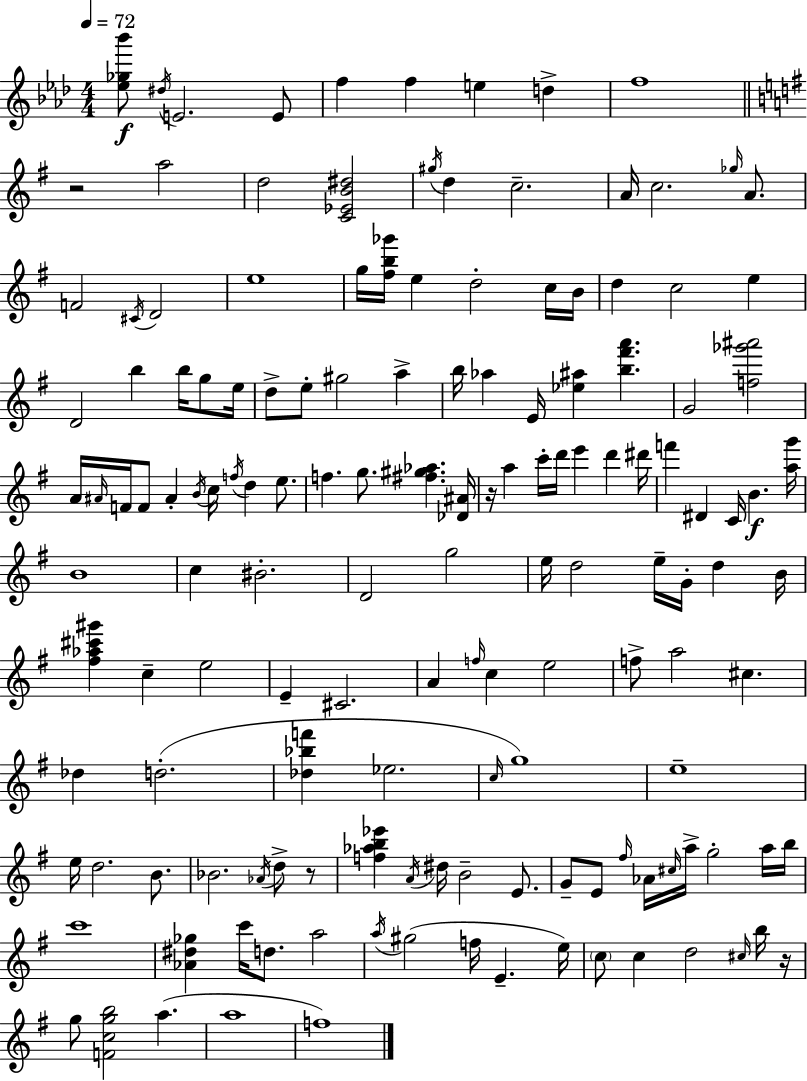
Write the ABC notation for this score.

X:1
T:
M:4/4
L:1/8
Q:1/4=72
K:Ab
!f![e_gb'] {/^d/2} =E6 =E | f2 f2 =e2 !accent!=d2 | f8 ||
K:G
z4 a4 | d4 [C_EB^d]4 | {/^g/2} d2 !tenuto!c6 | A/2 c6 {_g/2} A3/2 |
=F4 {/^C/2} D4 | e8 | g/2 [fb_g']/2 e2 .d4 c/2 B/2 | d2 c4 e2 |
D4 b2 b/2 g e/2 | !accent!d .e ^g4 !accent!a2 | b/2 _a2 E/2 [_e^a]2 [bf'=a']3 | G4 [=f_g'^a']4 |
A/2 {^A/2} =F/2 =F .^A2 {/B/2} c/2 {/=f/2} d2 e3/2 | =f3 g3/2 [^f^g_a]3 [_D^A]/2 | z/2 a2 .c'/2 d'/2 e'2 d'2 ^d'/2 | =f'2 ^D2 C/2 !f!B3 [ag']/2 |
B8 | c2 .^B6 | D4 g4 | e/2 d4 !tenuto!e/2 .G/2 d2 B/2 |
[f_a^c'^g']2 !tenuto!=c2 e4 | !tenuto!E2 ^C6 | A2 {=f/2} c2 e4 | !accent!=f a4 ^c3 |
_d2 (.=d6 | [_d_b=f']2 _e6 | {c/2} g8) | !tenuto!e8 |
e/2 d6 B3/2 | _B6 {/_A/2} !accent!d z | [=f_ab_e']2 {/=A/2} ^d/2 !tenuto!B4 =E3/2 | !tenuto!G E {f/2} _A/2 {^c/2} !accent!=a/2 .g4 =a/2 b/2 |
c'8 | [_A^d_g]2 c'/2 =d3/2 =a4 | {/a/2} (^g4 =f/2 !tenuto!E3 e/2) | c c2 d4 {^c/2} b/2 z/2 |
g [=Fcgb]4 (a3 | a8 | =f8) |]